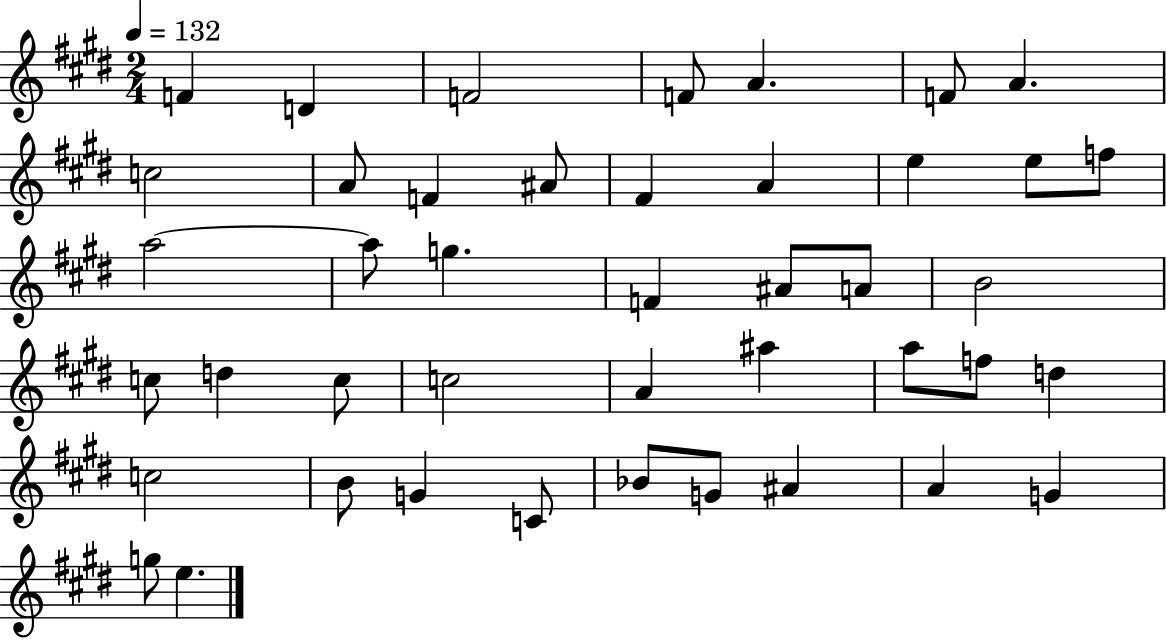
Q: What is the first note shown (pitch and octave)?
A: F4